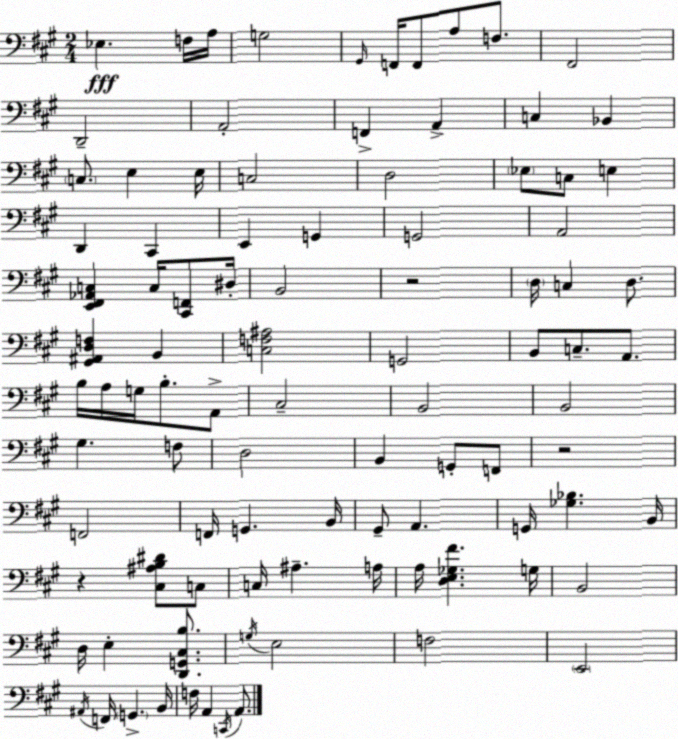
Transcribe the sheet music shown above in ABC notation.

X:1
T:
M:2/4
L:1/8
K:A clef=bass
!fff!_E,3 =F,/2 A,/2 | =G,4 | {G,,/2} =F,,/2 =F,, A, =F,3/2 | F,,4 |
!tenuto!D,,4 | .A,,4 | !accent!=F,,2 !accent!A,,2 | =C,2 _B,,2 |
=C,3/2 E,2 E,/2 | =C,4 | D,4 | _E, =C, =E,2 |
D,,2 C,,2 | E,,2 =G,,2 | =G,,4 | A,,4 |
[E,,F,,_A,,=C,]2 =C,/2 [^C,,=F,,] .^D,/2 | B,,4 | z4 | D,/2 =C,2 D,3/2 |
[G,,^A,,D,=F,]2 B,,2 | [=C,=F,^A,]4 | =G,,4 | B,, !tenuto!=C,3/2 A,,3/2 |
B,/2 A,/2 =G,/2 .B,3/2 !accent!A,, | !tenuto!C,4 | B,,4 | B,,4 |
G,3 =F, | D,4 | B,,2 .=G,, =F,, | z4 |
=F,,4 | =F,,/2 =G,,3 B,,/2 | !tenuto!G,, A,,3 | =G,,/2 [_G,_B,]3 =B,,/2 |
z2 [C,^A,B,^D] =C, | =C,/2 !tenuto!^A,3 =A,/2 | A,/2 [D,E,_G,F]3 =G,/2 | B,,4 |
D,/2 .E,2 [D,,=G,,C,B,]3/2 | {/=G,/2} E,4 | =F,4 | E,,4 |
{/^A,,/2} =F,,/2 !accent!=G,,3 B,,/2 | =F,/2 A,,2 {/=C,,/2} A,,3/2 |]